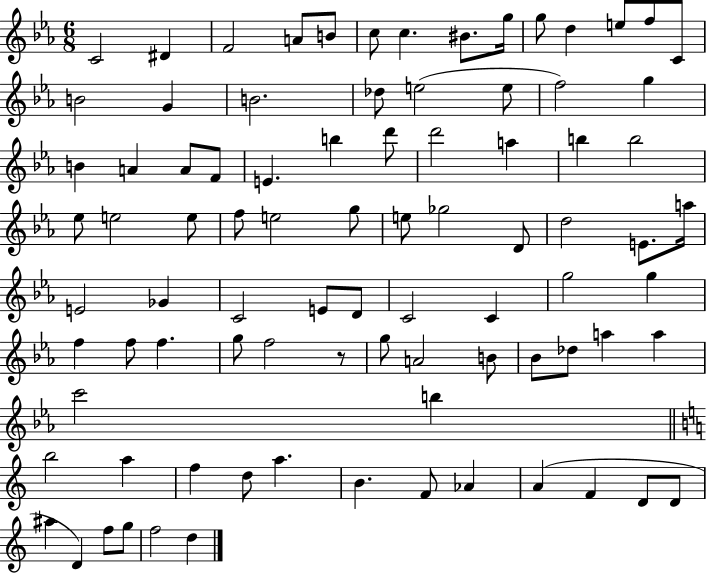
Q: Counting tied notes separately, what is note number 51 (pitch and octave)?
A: C4